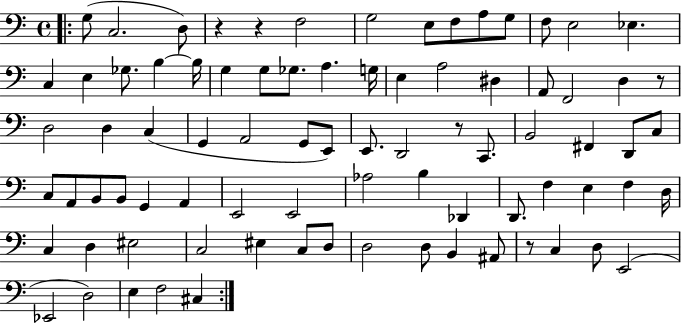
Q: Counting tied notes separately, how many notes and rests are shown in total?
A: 82